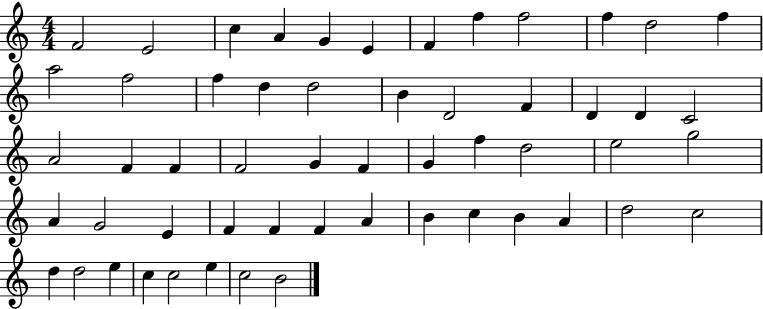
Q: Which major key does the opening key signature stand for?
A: C major